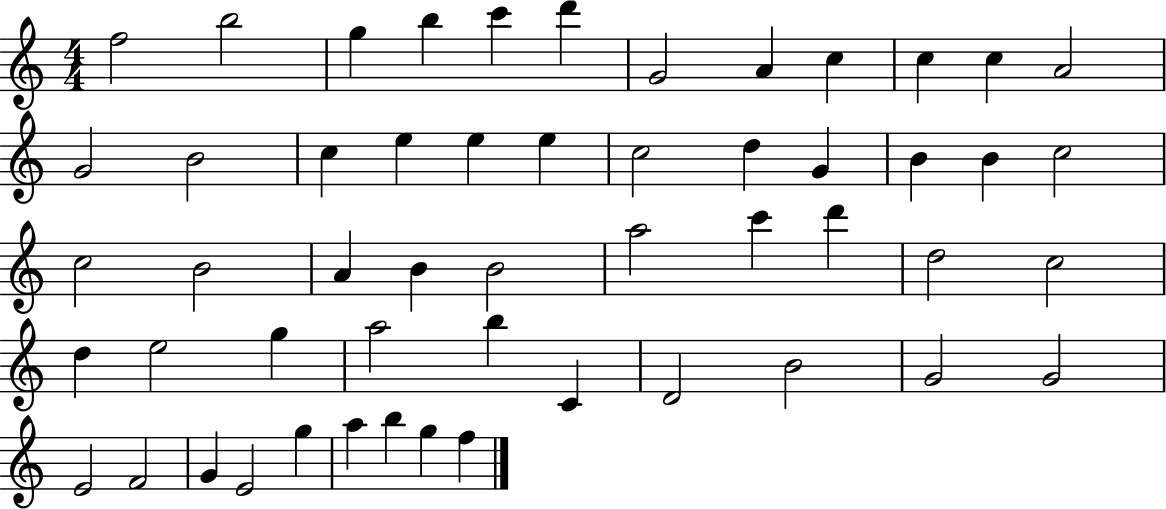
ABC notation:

X:1
T:
M:4/4
L:1/8
K:C
f4 b4 | g2 b2 c'2 d'2 | G4 A2 c2 | c2 c2 A4 |
G4 B4 | c2 e2 e2 e2 | c4 d2 G2 | B2 B2 c4 |
c4 B4 | A2 B2 B4 | a4 c'2 d'2 | d4 c4 |
d2 e4 g2 | a4 b2 C2 | D4 B4 | G4 G4 |
E4 F4 | G2 E4 g2 | a2 b2 g2 f2 |]